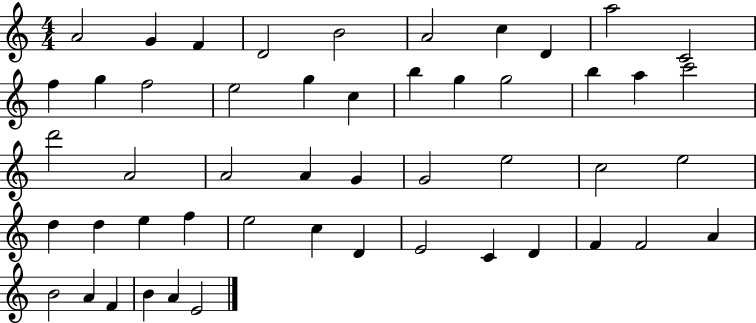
{
  \clef treble
  \numericTimeSignature
  \time 4/4
  \key c \major
  a'2 g'4 f'4 | d'2 b'2 | a'2 c''4 d'4 | a''2 c'2 | \break f''4 g''4 f''2 | e''2 g''4 c''4 | b''4 g''4 g''2 | b''4 a''4 c'''2 | \break d'''2 a'2 | a'2 a'4 g'4 | g'2 e''2 | c''2 e''2 | \break d''4 d''4 e''4 f''4 | e''2 c''4 d'4 | e'2 c'4 d'4 | f'4 f'2 a'4 | \break b'2 a'4 f'4 | b'4 a'4 e'2 | \bar "|."
}